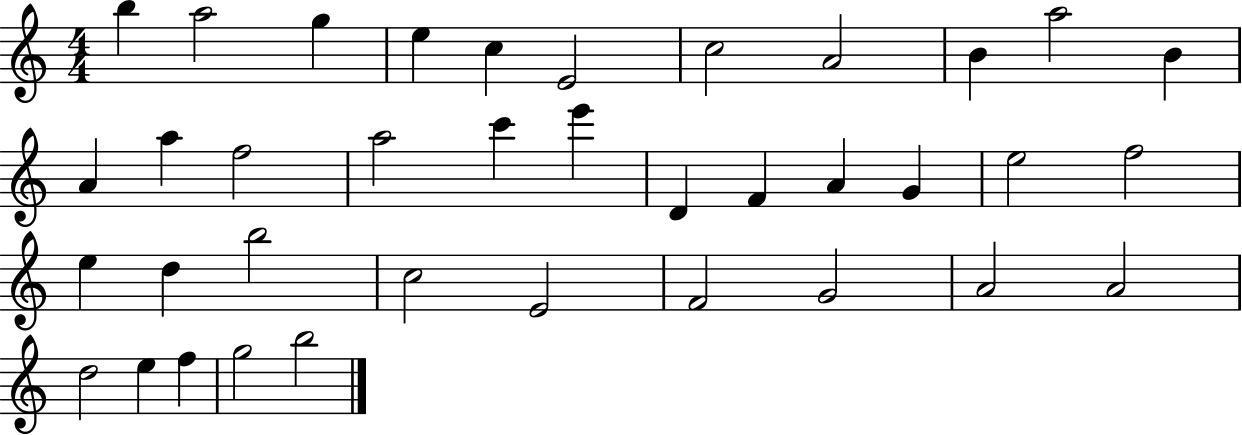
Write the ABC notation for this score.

X:1
T:
M:4/4
L:1/8
K:C
b2 a4 g2 | e2 c2 E4 | c4 A4 | B2 a4 B2 |
A2 a2 f4 | a4 c'2 e'2 | D2 F2 A2 G2 | e4 f4 |
e2 d2 b4 | c4 E4 | F4 G4 | A4 A4 |
d4 e2 f2 | g4 b4 |]